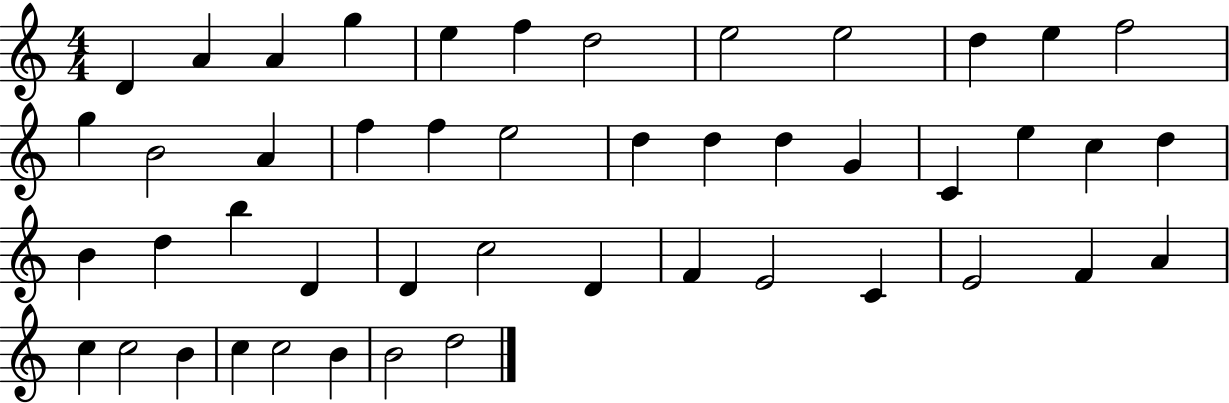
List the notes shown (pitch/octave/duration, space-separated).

D4/q A4/q A4/q G5/q E5/q F5/q D5/h E5/h E5/h D5/q E5/q F5/h G5/q B4/h A4/q F5/q F5/q E5/h D5/q D5/q D5/q G4/q C4/q E5/q C5/q D5/q B4/q D5/q B5/q D4/q D4/q C5/h D4/q F4/q E4/h C4/q E4/h F4/q A4/q C5/q C5/h B4/q C5/q C5/h B4/q B4/h D5/h